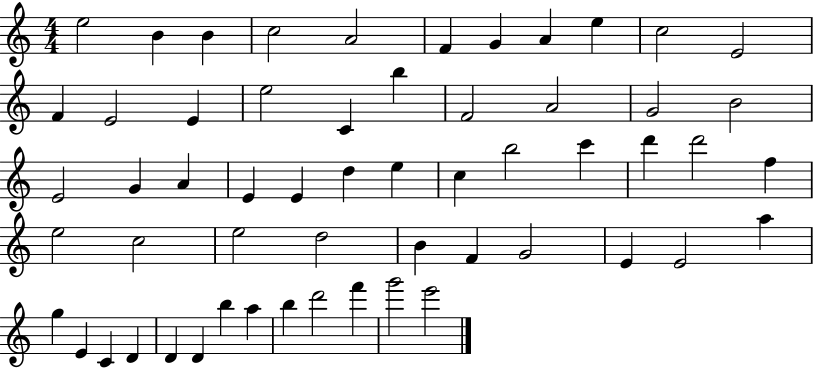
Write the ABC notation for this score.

X:1
T:
M:4/4
L:1/8
K:C
e4 B2 B2 | c4 A4 | F2 G2 A2 e2 | c4 E4 |
F2 E4 E2 | e4 C2 b2 | F4 A4 | G4 B4 |
E4 G2 A2 | E2 E2 d2 e2 | c2 b4 c'2 | d'2 d'4 f2 |
e4 c4 | e4 d4 | B2 F2 G4 | E2 E4 a2 |
g2 E2 C2 D2 | D2 D2 b2 a2 | b2 d'4 f'2 | g'4 e'4 |]